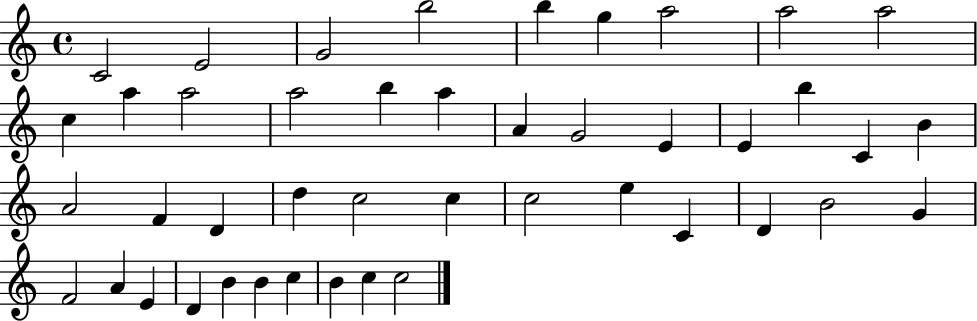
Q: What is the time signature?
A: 4/4